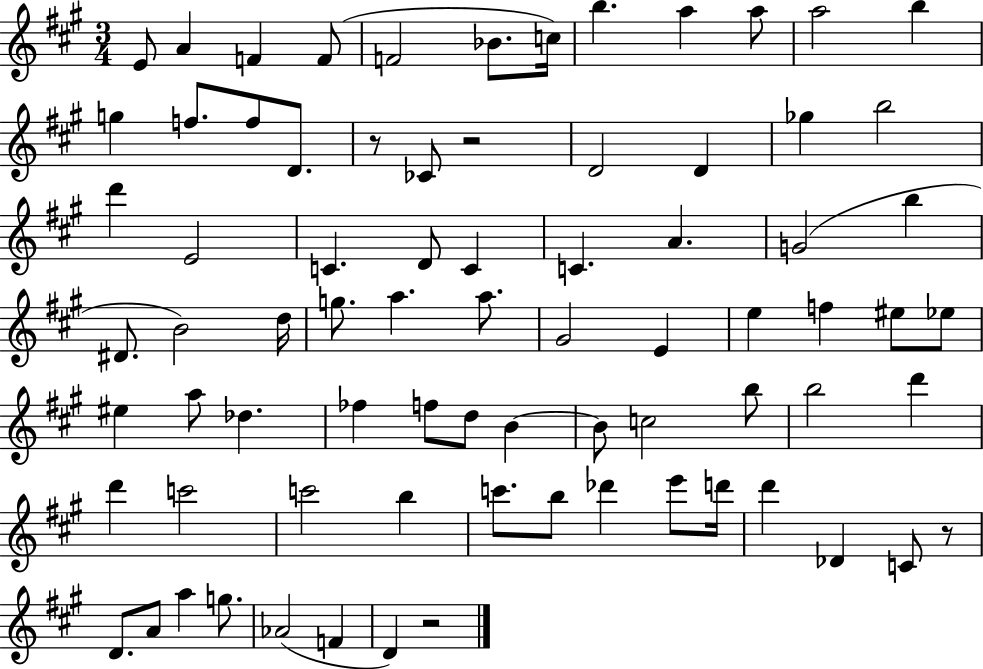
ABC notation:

X:1
T:
M:3/4
L:1/8
K:A
E A2 =F2 (=F | =F4 _B3/2 =c/2) | b3 a2 a | a4 b2 |
=g2 =f3/2 =f D3/2 | z _C z4 | D4 D2 | _g2 b4 |
d'2 E4 | =C3 D =C2 | =C3 A3 | (=G4 b2 |
^D3/2 B4) =d/2 | =g3/2 a3 a3/2 | G4 E2 | e2 =f2 ^e _e |
^e2 a _d3 | _f2 =f d B2- | B =c4 b | b4 d'2 |
d'2 =c'4 | =c'4 b2 | =c'3/2 b _d'2 e' =d'/2 | d'2 _D2 =C z |
D3/2 A a2 =g3/2 | (_A4 =F2 | D2) z4 |]